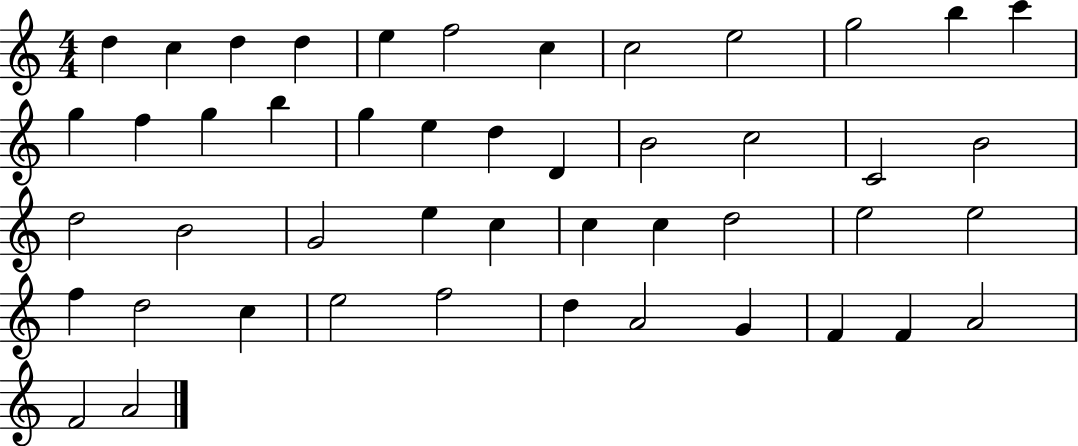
{
  \clef treble
  \numericTimeSignature
  \time 4/4
  \key c \major
  d''4 c''4 d''4 d''4 | e''4 f''2 c''4 | c''2 e''2 | g''2 b''4 c'''4 | \break g''4 f''4 g''4 b''4 | g''4 e''4 d''4 d'4 | b'2 c''2 | c'2 b'2 | \break d''2 b'2 | g'2 e''4 c''4 | c''4 c''4 d''2 | e''2 e''2 | \break f''4 d''2 c''4 | e''2 f''2 | d''4 a'2 g'4 | f'4 f'4 a'2 | \break f'2 a'2 | \bar "|."
}